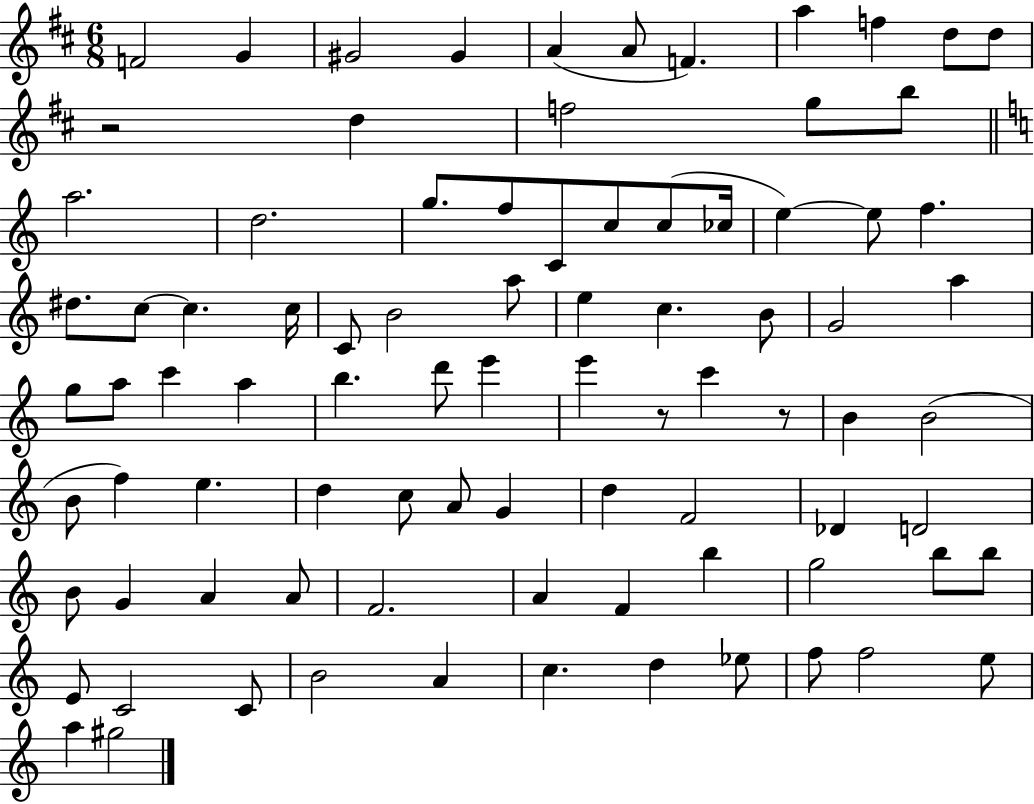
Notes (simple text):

F4/h G4/q G#4/h G#4/q A4/q A4/e F4/q. A5/q F5/q D5/e D5/e R/h D5/q F5/h G5/e B5/e A5/h. D5/h. G5/e. F5/e C4/e C5/e C5/e Cb5/s E5/q E5/e F5/q. D#5/e. C5/e C5/q. C5/s C4/e B4/h A5/e E5/q C5/q. B4/e G4/h A5/q G5/e A5/e C6/q A5/q B5/q. D6/e E6/q E6/q R/e C6/q R/e B4/q B4/h B4/e F5/q E5/q. D5/q C5/e A4/e G4/q D5/q F4/h Db4/q D4/h B4/e G4/q A4/q A4/e F4/h. A4/q F4/q B5/q G5/h B5/e B5/e E4/e C4/h C4/e B4/h A4/q C5/q. D5/q Eb5/e F5/e F5/h E5/e A5/q G#5/h